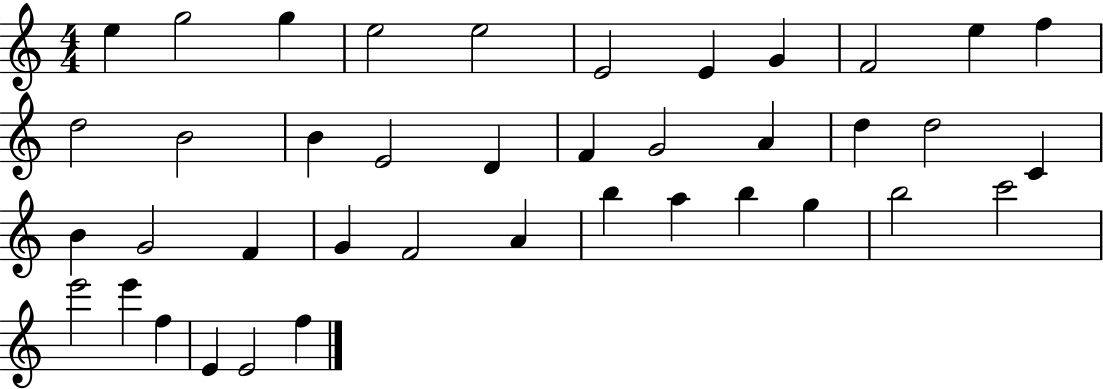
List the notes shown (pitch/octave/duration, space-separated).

E5/q G5/h G5/q E5/h E5/h E4/h E4/q G4/q F4/h E5/q F5/q D5/h B4/h B4/q E4/h D4/q F4/q G4/h A4/q D5/q D5/h C4/q B4/q G4/h F4/q G4/q F4/h A4/q B5/q A5/q B5/q G5/q B5/h C6/h E6/h E6/q F5/q E4/q E4/h F5/q